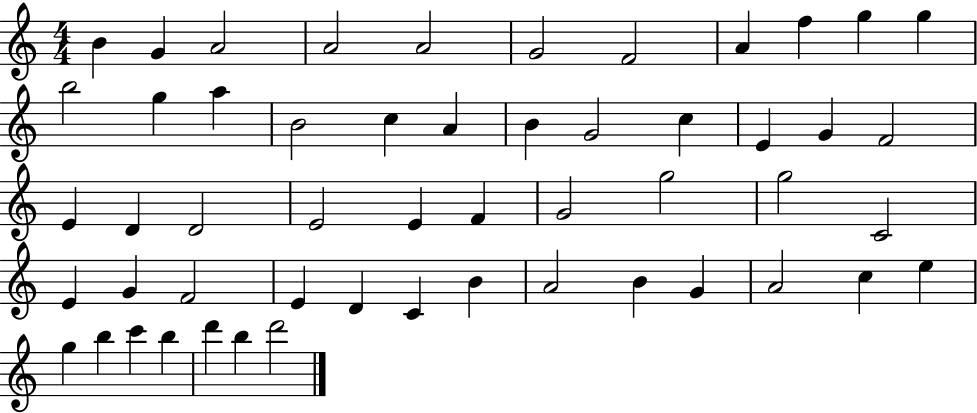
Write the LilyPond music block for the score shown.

{
  \clef treble
  \numericTimeSignature
  \time 4/4
  \key c \major
  b'4 g'4 a'2 | a'2 a'2 | g'2 f'2 | a'4 f''4 g''4 g''4 | \break b''2 g''4 a''4 | b'2 c''4 a'4 | b'4 g'2 c''4 | e'4 g'4 f'2 | \break e'4 d'4 d'2 | e'2 e'4 f'4 | g'2 g''2 | g''2 c'2 | \break e'4 g'4 f'2 | e'4 d'4 c'4 b'4 | a'2 b'4 g'4 | a'2 c''4 e''4 | \break g''4 b''4 c'''4 b''4 | d'''4 b''4 d'''2 | \bar "|."
}